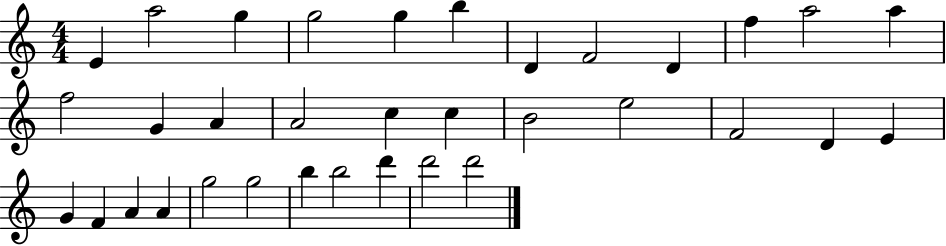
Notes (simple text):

E4/q A5/h G5/q G5/h G5/q B5/q D4/q F4/h D4/q F5/q A5/h A5/q F5/h G4/q A4/q A4/h C5/q C5/q B4/h E5/h F4/h D4/q E4/q G4/q F4/q A4/q A4/q G5/h G5/h B5/q B5/h D6/q D6/h D6/h